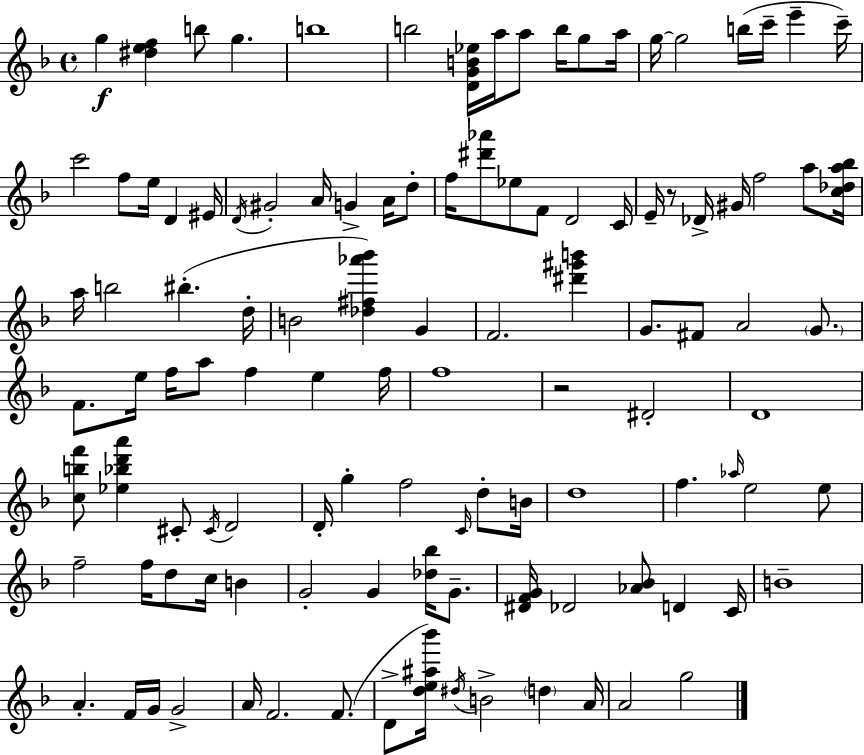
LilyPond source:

{
  \clef treble
  \time 4/4
  \defaultTimeSignature
  \key f \major
  g''4\f <dis'' e'' f''>4 b''8 g''4. | b''1 | b''2 <d' g' b' ees''>16 a''16 a''8 b''16 g''8 a''16 | g''16~ g''2 b''16( c'''16-- e'''4-- c'''16--) | \break c'''2 f''8 e''16 d'4 eis'16 | \acciaccatura { d'16 } gis'2-. a'16 g'4-> a'16 d''8-. | f''16 <dis''' aes'''>8 ees''8 f'8 d'2 c'16 | e'16-- r8 des'16-> gis'16 f''2 a''8 <c'' des'' a'' bes''>16 | \break a''16 b''2 bis''4.-.( d''16-. | b'2 <des'' fis'' aes''' bes'''>4) g'4 | f'2. <dis''' gis''' b'''>4 | g'8. fis'8 a'2 \parenthesize g'8. | \break f'8. e''16 f''16 a''8 f''4 e''4 f''16 | f''1 | r2 dis'2-. | d'1 | \break <c'' b'' f'''>8 <ees'' bes'' d''' a'''>4 cis'8-. \acciaccatura { cis'16 } d'2 | d'16-. g''4-. f''2 \grace { c'16 } d''8-. b'16 | d''1 | f''4. \grace { aes''16 } e''2 e''8 | \break f''2-- f''16 d''8 c''16 b'4 | g'2-. g'4 <des'' bes''>16 g'8.-- | <dis' f' g'>16 des'2 <aes' bes'>8 d'4 c'16 | b'1-- | \break a'4.-. f'16 g'16 g'2-> | a'16 f'2. f'8.( | d'8-> <d'' e'' ais'' bes'''>16) \acciaccatura { dis''16 } b'2-> \parenthesize d''4 a'16 | a'2 g''2 | \break \bar "|."
}